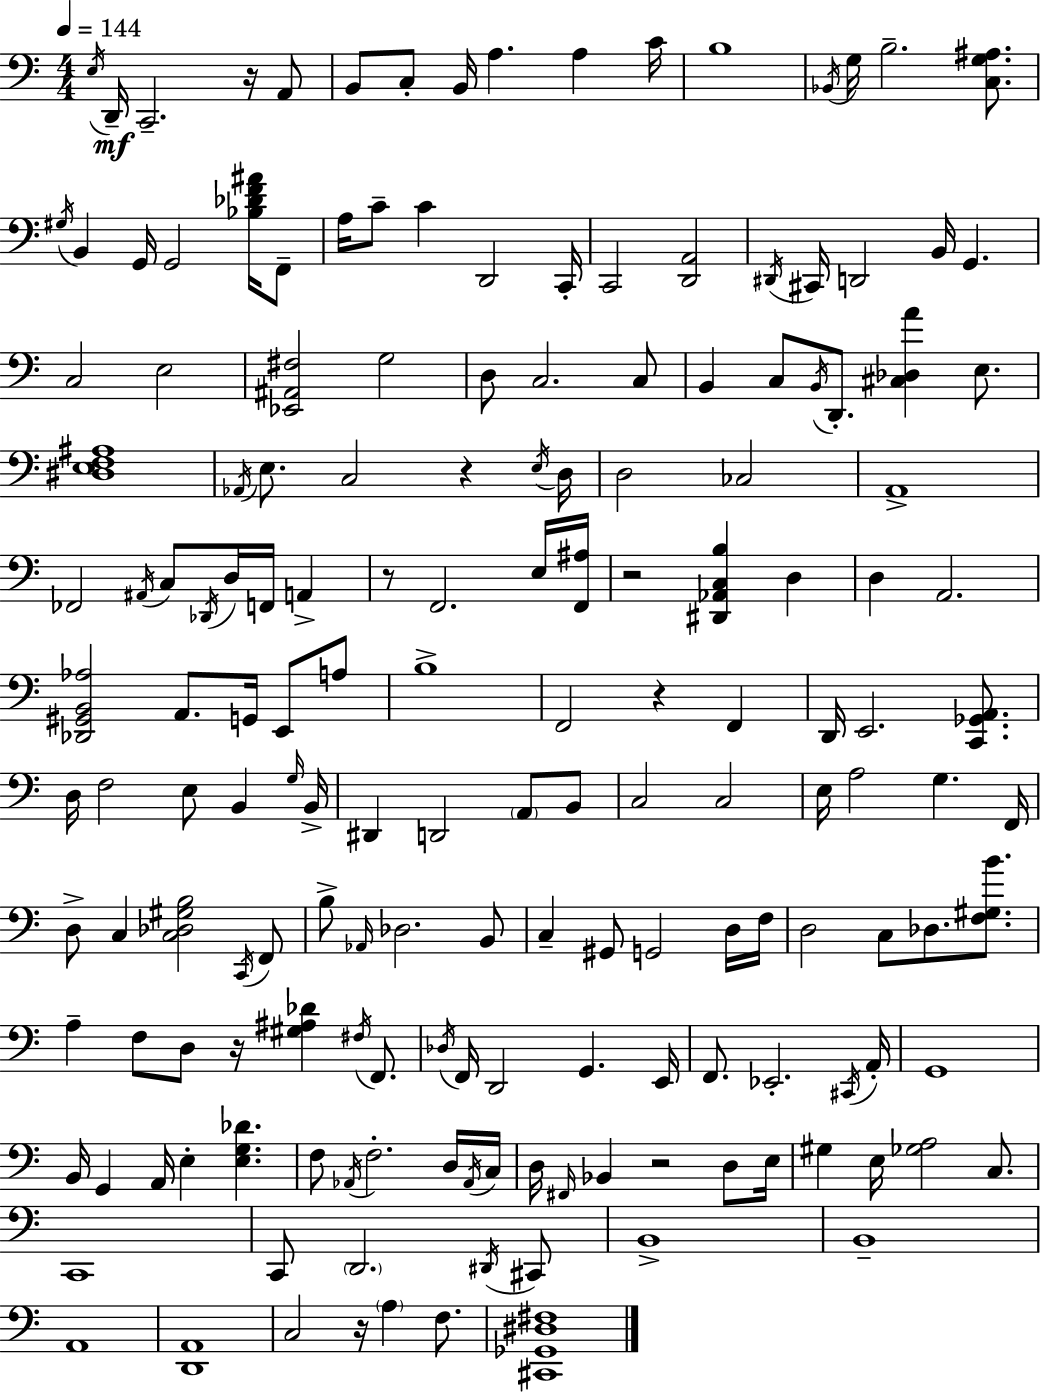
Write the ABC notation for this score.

X:1
T:
M:4/4
L:1/8
Q:1/4=144
K:C clef=bass
{/E,/2} !mf!!tenuto!D,,/2 !tenuto!C,,6 z/2 A,, | B,, .C, B,,/2 A,3 A,2 C/2 | B,8 | {/_B,,/2} G,/2 !tenuto!=B,6 [C,G,^A,]3/2 |
{/^G,/2} B,,2 =G,,/2 =G,,4 [_B,_DF^A]/2 !tenuto!F,, | A,/2 !tenuto!C C2 D,,4 .C,,/2 | C,,4 [D,,A,,]4 | {/^D,,/2} ^C,,/2 =D,,4 B,,/2 G,,3 |
C,4 E,4 | [_E,,^A,,^F,]4 G,4 | D, C,6 C, | B,,2 C, {/B,,/2} .D,,3/2 [^C,_D,A]2 E,3/2 |
[^D,E,F,^A,]8 | {/_A,,/2} E,3/2 C,4 z2 {/E,/2} D,/2 | D,4 _C,4 | !accent!A,,8 |
_F,,4 {/^A,,/2} C, {/_D,,/2} =D,/2 =F,,/2 !accent!=A,,2 | z F,,6 E,/2 [F,,^A,]/2 | z4 [^D,,_A,,C,B,]2 =D,2 | D,2 A,,6 |
[_D,,^G,,B,,_A,]4 =A,,3/2 =G,,/2 E,, =A, | !accent!B,8 | F,,4 z2 F,,2 | D,,/2 E,,6 [C,,_G,,A,,]3/2 |
D,/2 F,4 E, B,,2 {G,/2} !accent!B,,/2 | ^D,,2 =D,,4 A,, B,, | C,4 C,4 | E,/2 A,4 G,3 F,,/2 |
!accent!D, C,2 [C,_D,^G,B,]4 {/C,,/2} F,, | !accent!B, {_A,,/2} _D,6 B,, | !tenuto!C,2 ^G,, =G,,4 D,/2 F,/2 | D,4 C, _D,3/2 [F,^G,B]3/2 |
!tenuto!A,2 F, D, z/2 [^G,^A,_D]2 {/^F,/2} =F,,3/2 | {/_D,/2} F,,/2 =D,,4 G,,3 E,,/2 | F,,3/2 ._E,,6 {/^C,,/2} .A,,/2 | G,,8 |
B,,/2 G,,2 A,,/2 .E,2 [E,G,_D]3 | F, {/_A,,/2} .F,6 D,/2 {/_A,,/2} C,/2 | D,/2 {^F,,/2} _B,,2 z4 D, E,/2 | ^G,2 E,/2 [_G,A,]4 C,3/2 |
C,,8 | C,, D,,6 {/^D,,/2} ^C,, | !accent!B,,8 | !tenuto!B,,8 |
A,,8 | [D,,A,,]8 | C,4 z/2 A,2 F,3/2 | [^C,,_G,,^D,^F,]8 |]